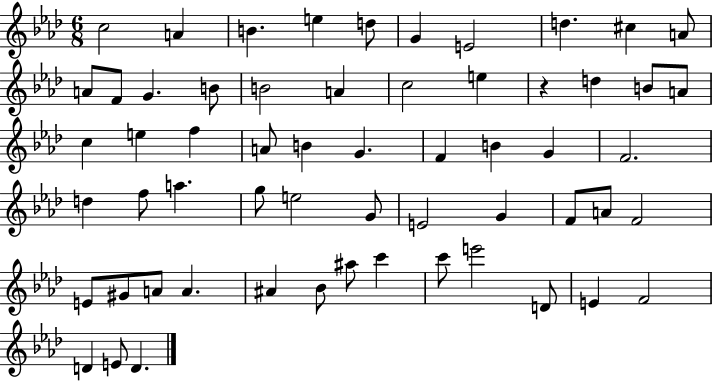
C5/h A4/q B4/q. E5/q D5/e G4/q E4/h D5/q. C#5/q A4/e A4/e F4/e G4/q. B4/e B4/h A4/q C5/h E5/q R/q D5/q B4/e A4/e C5/q E5/q F5/q A4/e B4/q G4/q. F4/q B4/q G4/q F4/h. D5/q F5/e A5/q. G5/e E5/h G4/e E4/h G4/q F4/e A4/e F4/h E4/e G#4/e A4/e A4/q. A#4/q Bb4/e A#5/e C6/q C6/e E6/h D4/e E4/q F4/h D4/q E4/e D4/q.